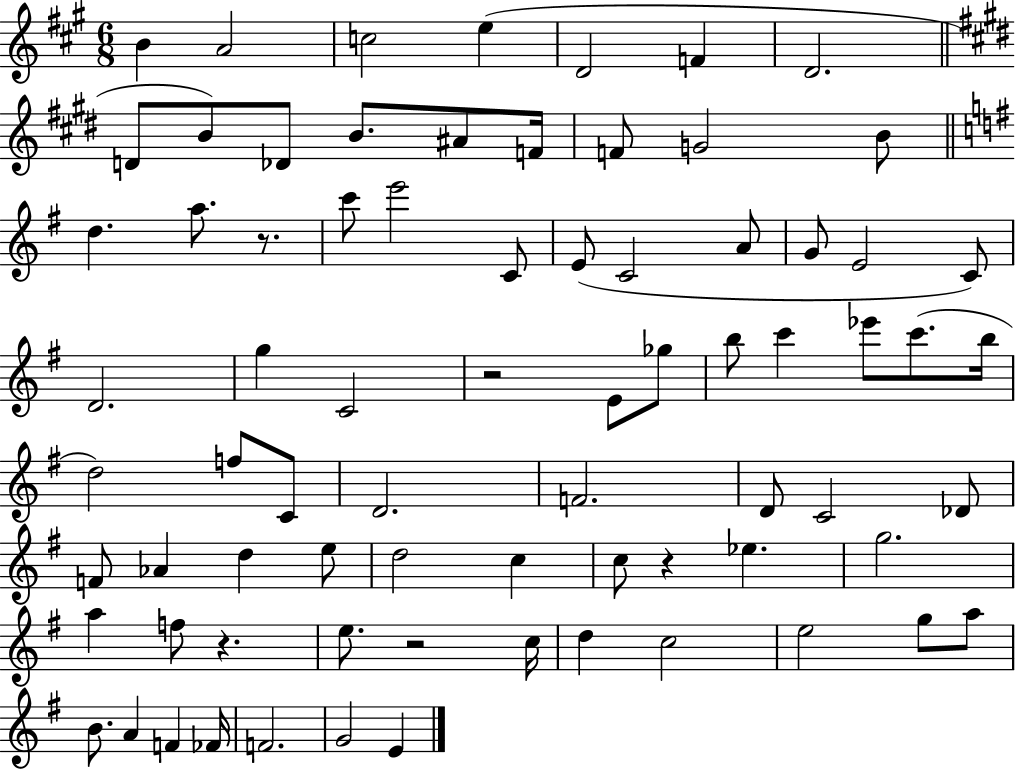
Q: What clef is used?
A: treble